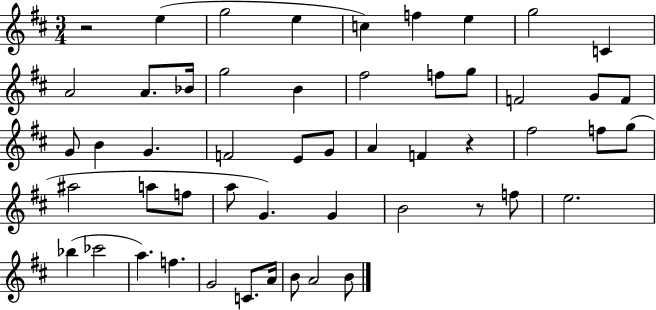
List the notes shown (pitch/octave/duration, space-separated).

R/h E5/q G5/h E5/q C5/q F5/q E5/q G5/h C4/q A4/h A4/e. Bb4/s G5/h B4/q F#5/h F5/e G5/e F4/h G4/e F4/e G4/e B4/q G4/q. F4/h E4/e G4/e A4/q F4/q R/q F#5/h F5/e G5/e A#5/h A5/e F5/e A5/e G4/q. G4/q B4/h R/e F5/e E5/h. Bb5/q Cb6/h A5/q. F5/q. G4/h C4/e. A4/s B4/e A4/h B4/e